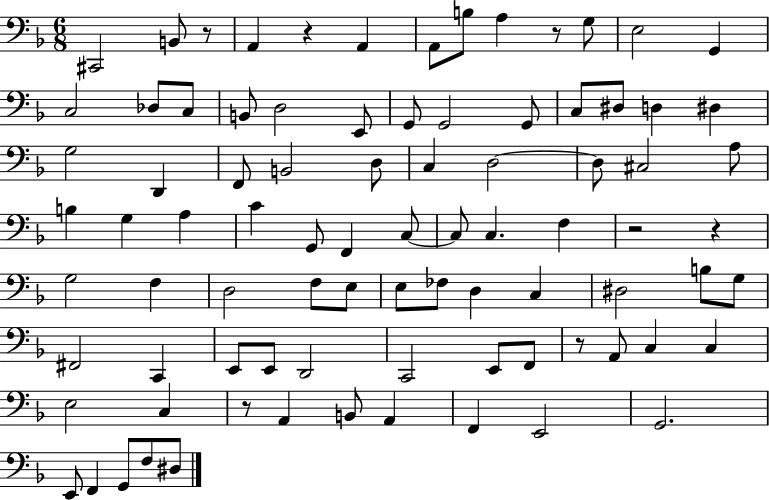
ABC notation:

X:1
T:
M:6/8
L:1/8
K:F clef=bass
^C,,4 =B,, z | A,,2 z2 A,,2 | A,, =B, A,2 z G, | E,4 G,,2 |
C,4 _D, C, | =B,, D,4 E,, | G,, G,,4 G,, | C, ^D, =D,2 ^D,2 |
G,4 D,,2 | F,, =B,,4 D, | C,2 D,4- | D, ^C,4 A, |
=B,2 G,2 A,2 | C2 G,, F,,2 C,- | C, C,3 F,2 | z4 z2 |
G,4 F,2 | D,4 F, E, | E, _F, D,2 C,2 | ^D,4 =B, G, |
^F,,4 C,,2 | E,, E,, D,,4 | C,,4 E,, F,, | z A,, C,2 C,2 |
E,4 C,2 | z A,,2 =B,, A,,2 | F,,2 E,,4 | G,,6 |
E,, F,,2 G,, F, ^D, |]